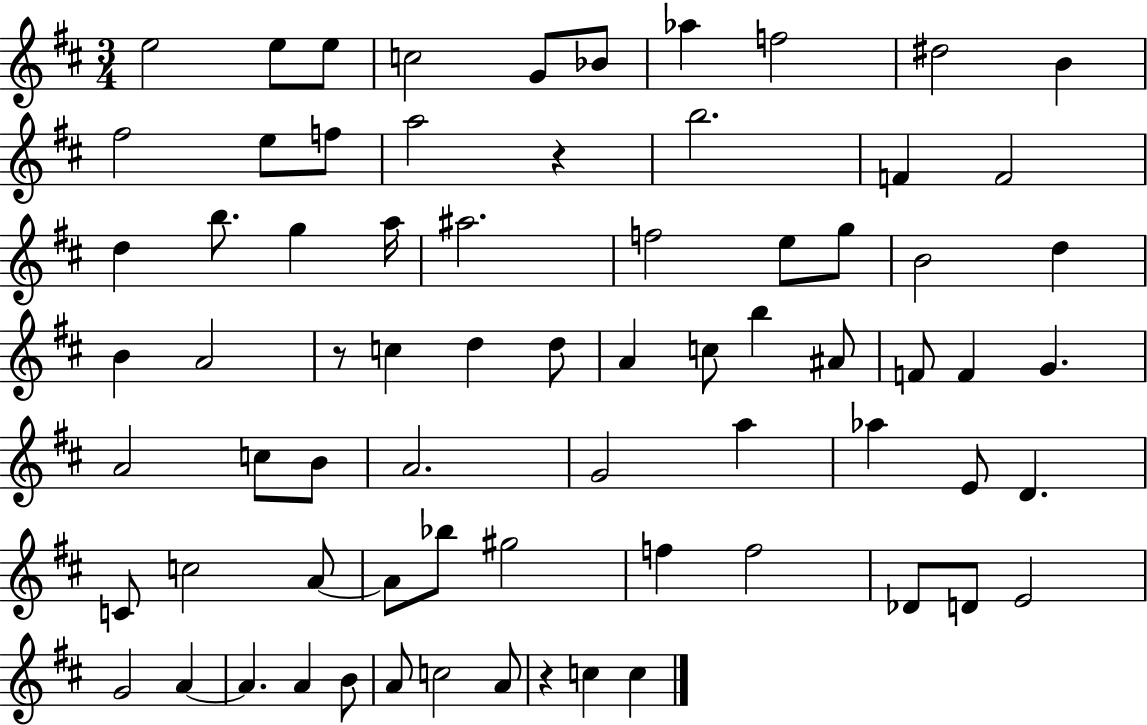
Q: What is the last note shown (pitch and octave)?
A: C5